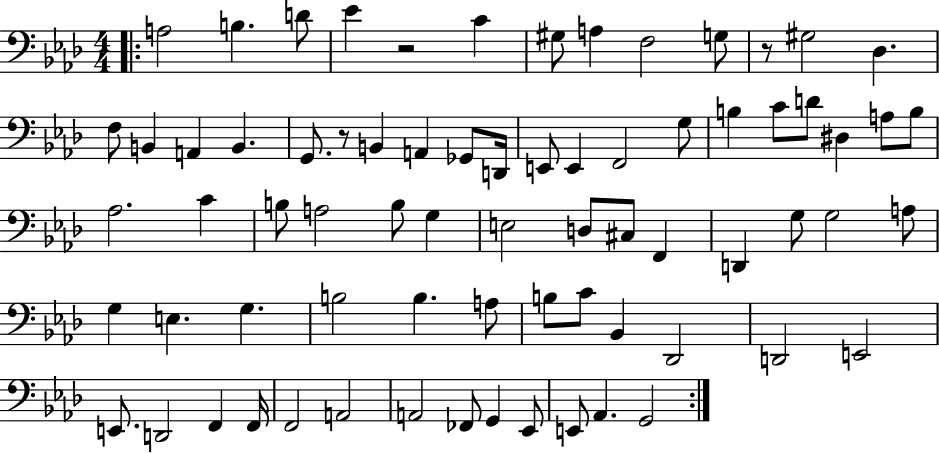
X:1
T:
M:4/4
L:1/8
K:Ab clef=bass
|: =A,4 =B,3 =D | E2 z4 C2 | ^G, =A,2 F,4 =G, | z ^G,4 D,3 |
F, =B,,2 =A,,2 =B,,3 | G,,3/2 z =B,,2 =A,,2 _G,, =D,,/2 | =E,, =E,,2 F,,4 G, | =B,2 C =D ^D,2 =A, =B, |
A,6 C2 | =B, =A,4 =B, G,2 | =E,4 =D, ^C, F,,2 | =D,,2 G, G,4 =A, |
G,2 =E,3 G,3 | =B,4 =B,3 =A, | =B, C _B,,2 D,,4 | =D,,4 =E,,4 |
=E,,3/2 =D,,4 F,,2 F,,/2 | F,,4 =A,,4 | =A,,4 _F,, G,,2 E,, | =E,, A,,3 G,,4 :|